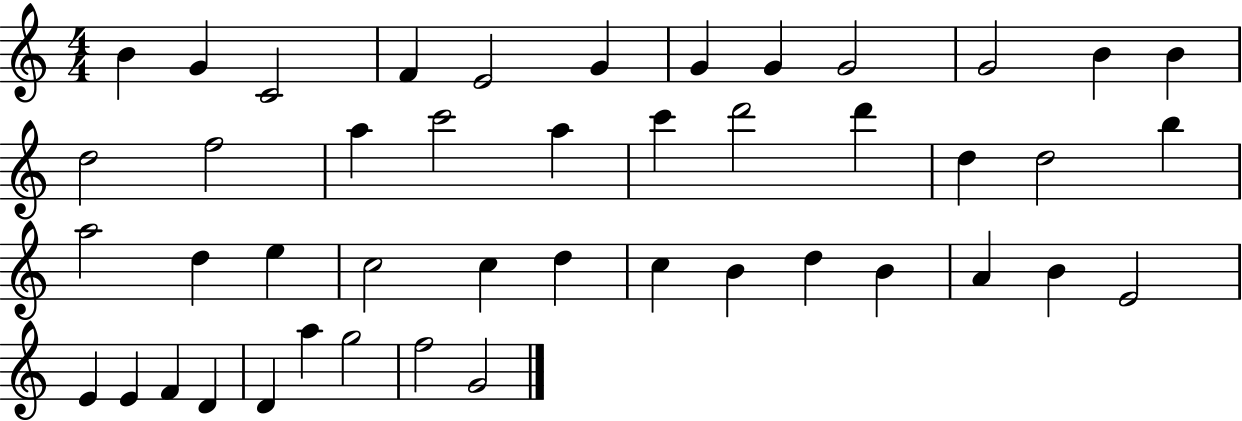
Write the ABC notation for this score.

X:1
T:
M:4/4
L:1/8
K:C
B2 G2 C4 | F2 E4 G2 | G2 G2 G4 | G4 B2 B2 |
d4 f4 | a2 c'4 a2 | c'2 d'4 d'2 | d2 d4 b2 |
a4 d2 e2 | c4 c2 d2 | c2 B2 d2 B2 | A2 B2 E4 |
E2 E2 F2 D2 | D2 a2 g4 | f4 G4 |]